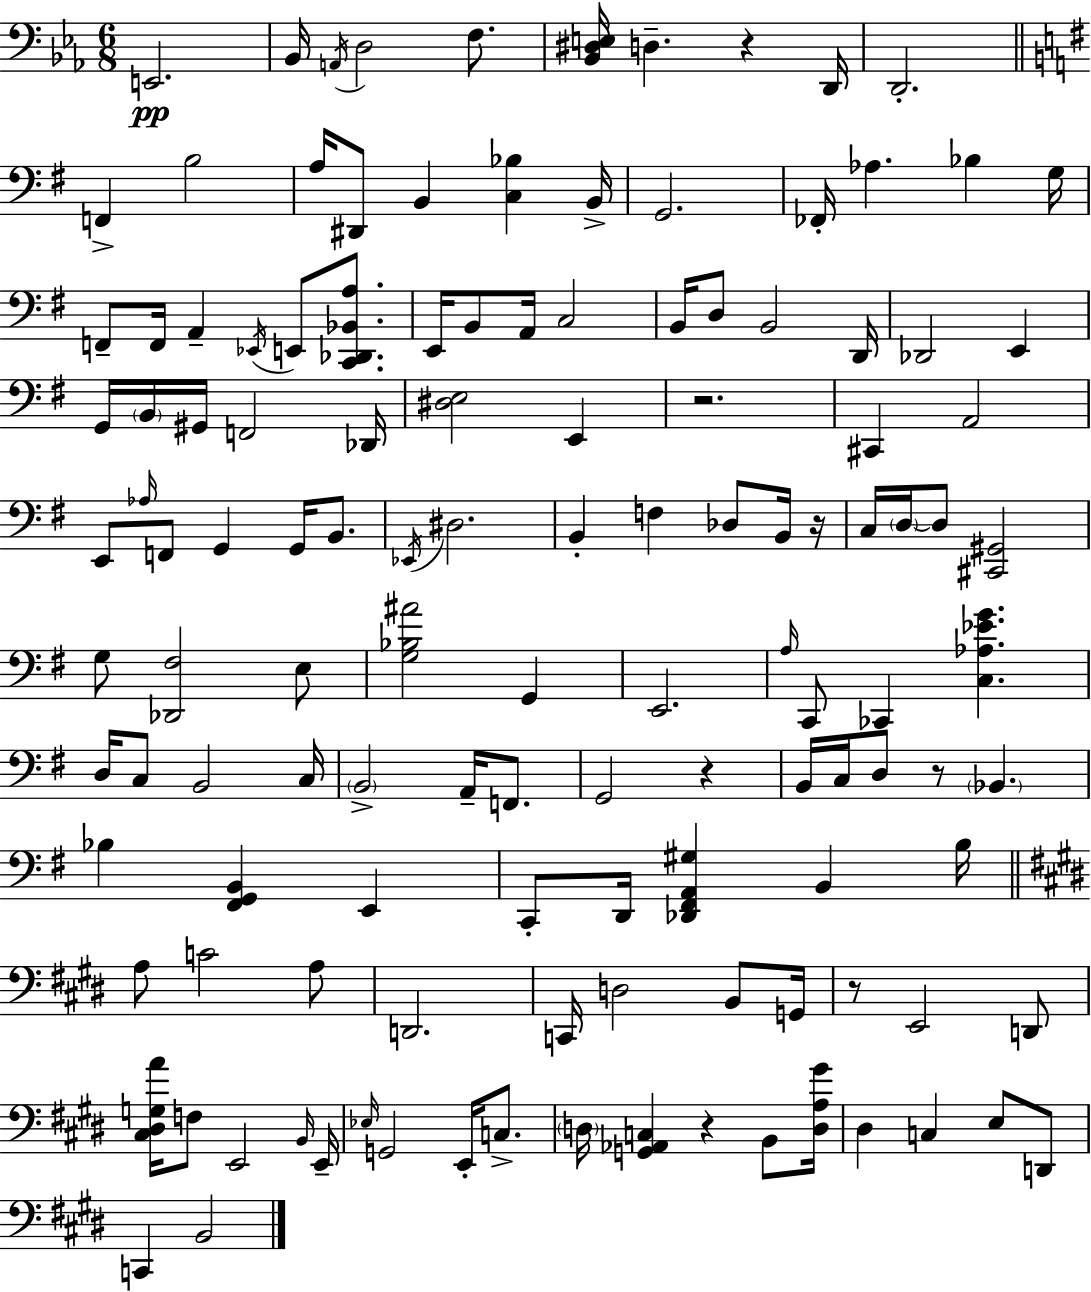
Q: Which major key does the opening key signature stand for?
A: Eb major